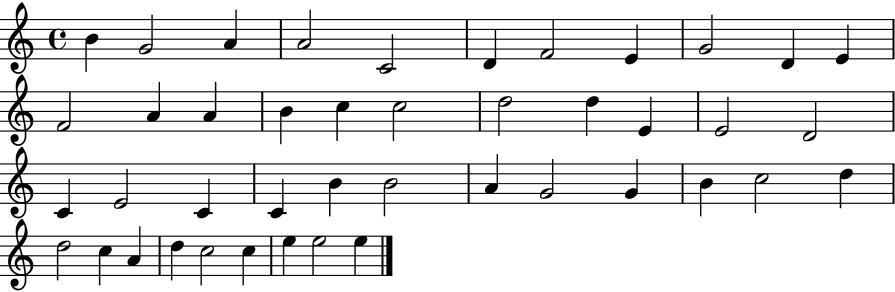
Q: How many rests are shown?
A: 0